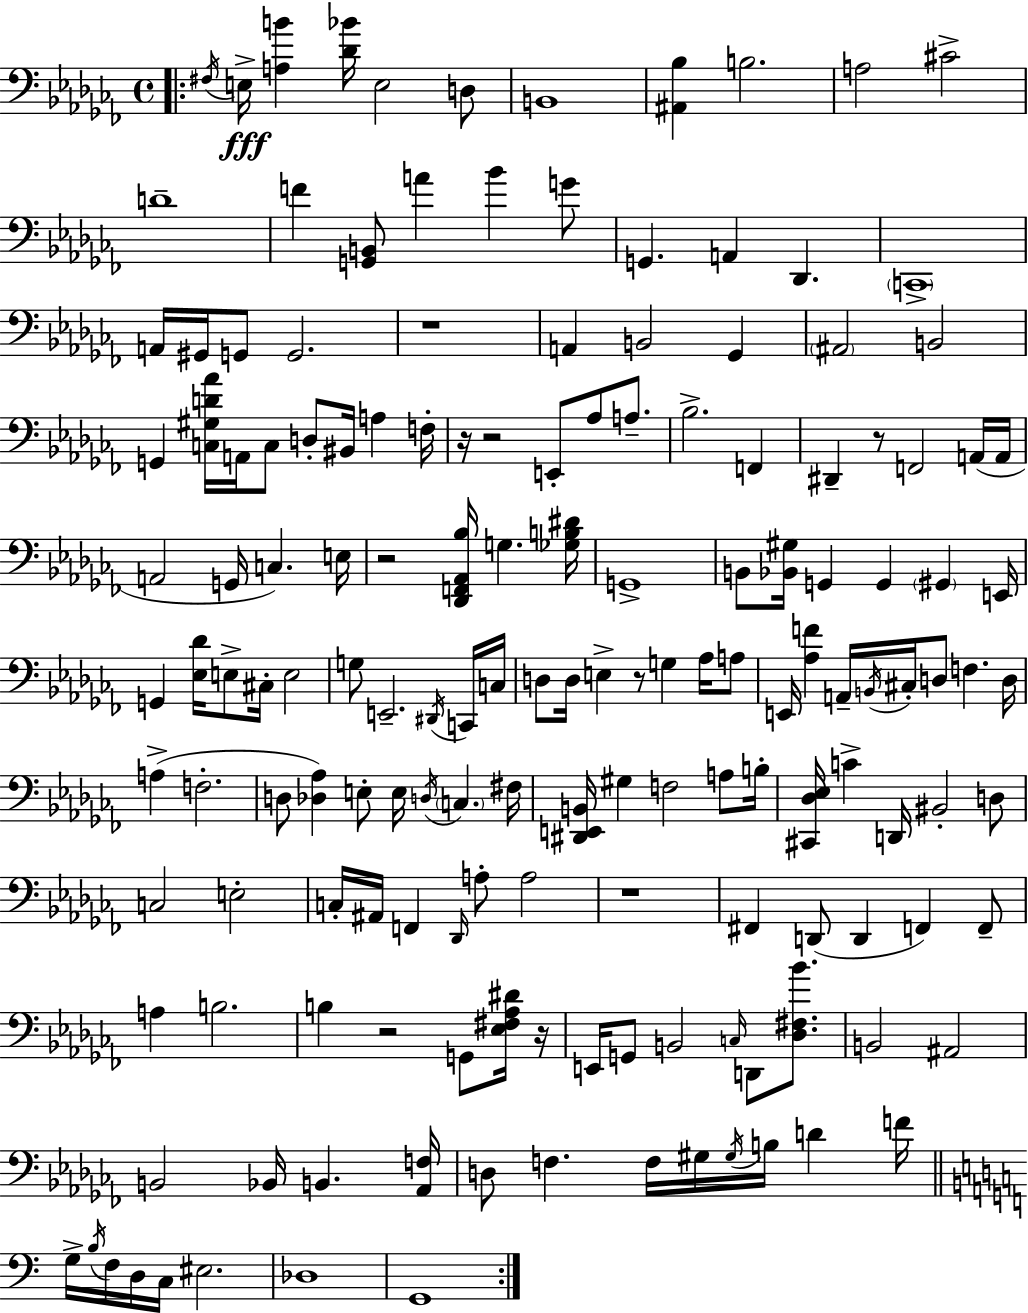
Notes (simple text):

{F#3/s} E3/s [A3,B4]/q [Db4,Bb4]/s E3/h D3/e B2/w [A#2,Bb3]/q B3/h. A3/h C#4/h D4/w F4/q [G2,B2]/e A4/q Bb4/q G4/e G2/q. A2/q Db2/q. C2/w A2/s G#2/s G2/e G2/h. R/w A2/q B2/h Gb2/q A#2/h B2/h G2/q [C3,G#3,D4,Ab4]/s A2/s C3/e D3/e B#2/s A3/q F3/s R/s R/h E2/e Ab3/e A3/e. Bb3/h. F2/q D#2/q R/e F2/h A2/s A2/s A2/h G2/s C3/q. E3/s R/h [Db2,F2,Ab2,Bb3]/s G3/q. [Gb3,B3,D#4]/s G2/w B2/e [Bb2,G#3]/s G2/q G2/q G#2/q E2/s G2/q [Eb3,Db4]/s E3/e C#3/s E3/h G3/e E2/h. {D#2/s} C2/s C3/s D3/e D3/s E3/q R/e G3/q Ab3/s A3/e E2/s [Ab3,F4]/q A2/s {B2/s} C#3/s D3/e F3/q. D3/s A3/q F3/h. D3/e [Db3,Ab3]/q E3/e E3/s {D3/s} C3/q. F#3/s [D#2,E2,B2]/s G#3/q F3/h A3/e B3/s [C#2,Db3,Eb3]/s C4/q D2/s B#2/h D3/e C3/h E3/h C3/s A#2/s F2/q {Db2/s} A3/e A3/h R/w F#2/q D2/e D2/q F2/q F2/e A3/q B3/h. B3/q R/h G2/e [Eb3,F#3,Ab3,D#4]/s R/s E2/s G2/e B2/h {C3/s} D2/e [Db3,F#3,Bb4]/e. B2/h A#2/h B2/h Bb2/s B2/q. [Ab2,F3]/s D3/e F3/q. F3/s G#3/s {G#3/s} B3/s D4/q F4/s G3/s {B3/s} F3/s D3/s C3/s E#3/h. Db3/w G2/w